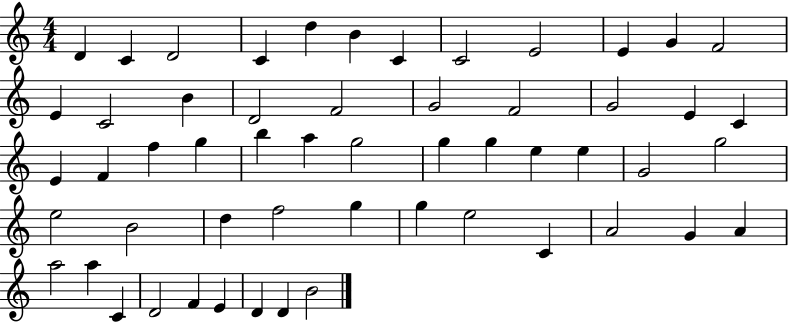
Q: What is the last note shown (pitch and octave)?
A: B4